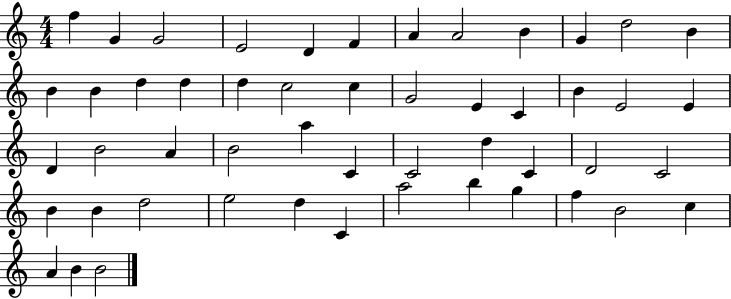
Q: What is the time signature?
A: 4/4